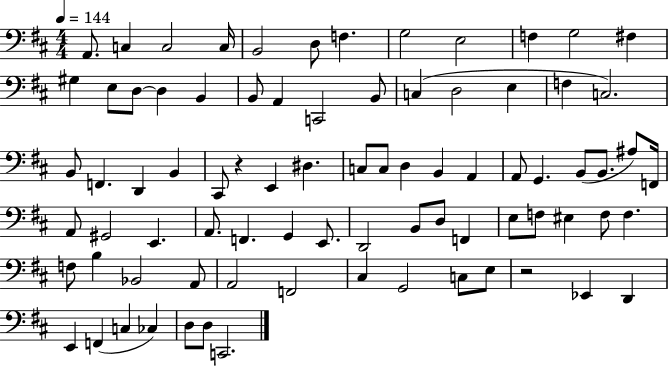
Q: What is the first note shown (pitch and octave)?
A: A2